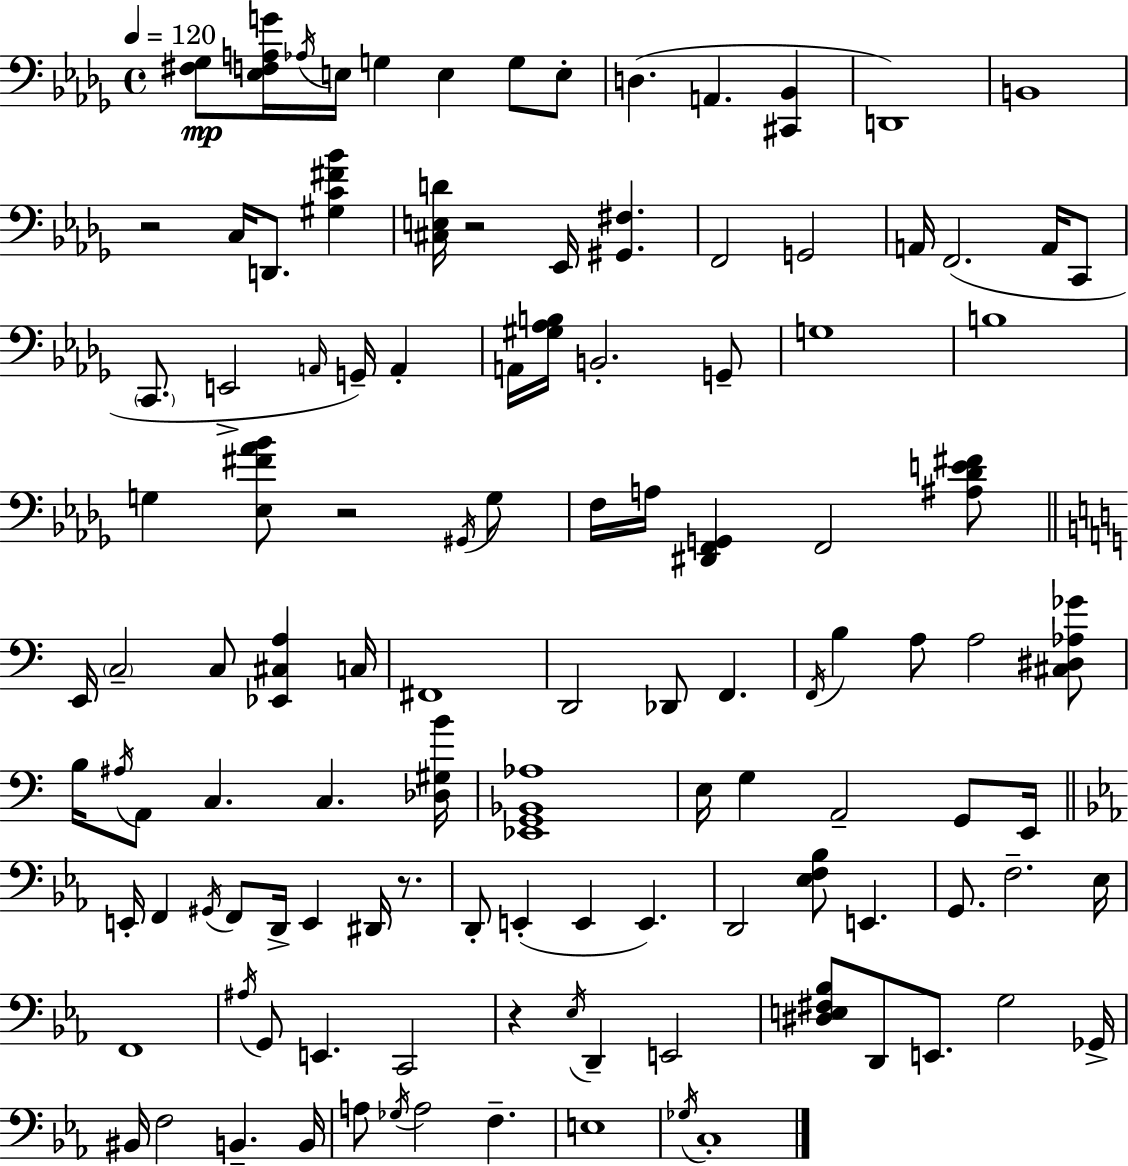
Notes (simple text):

[F#3,Gb3]/e [Eb3,F3,A3,G4]/s {Ab3/s} E3/s G3/q E3/q G3/e E3/e D3/q. A2/q. [C#2,Bb2]/q D2/w B2/w R/h C3/s D2/e. [G#3,C4,F#4,Bb4]/q [C#3,E3,D4]/s R/h Eb2/s [G#2,F#3]/q. F2/h G2/h A2/s F2/h. A2/s C2/e C2/e. E2/h {A2/s} G2/s A2/q A2/s [G#3,Ab3,B3]/s B2/h. G2/e G3/w B3/w G3/q [Eb3,F#4,Ab4,Bb4]/e R/h {G#2/s} G3/e F3/s A3/s [D#2,F2,G2]/q F2/h [A#3,Db4,E4,F#4]/e E2/s C3/h C3/e [Eb2,C#3,A3]/q C3/s F#2/w D2/h Db2/e F2/q. {F2/s} B3/q A3/e A3/h [C#3,D#3,Ab3,Gb4]/e B3/s {A#3/s} A2/e C3/q. C3/q. [Db3,G#3,B4]/s [Eb2,G2,Bb2,Ab3]/w E3/s G3/q A2/h G2/e E2/s E2/s F2/q {G#2/s} F2/e D2/s E2/q D#2/s R/e. D2/e E2/q E2/q E2/q. D2/h [Eb3,F3,Bb3]/e E2/q. G2/e. F3/h. Eb3/s F2/w {A#3/s} G2/e E2/q. C2/h R/q {Eb3/s} D2/q E2/h [D#3,E3,F#3,Bb3]/e D2/e E2/e. G3/h Gb2/s B#2/s F3/h B2/q. B2/s A3/e {Gb3/s} A3/h F3/q. E3/w {Gb3/s} C3/w